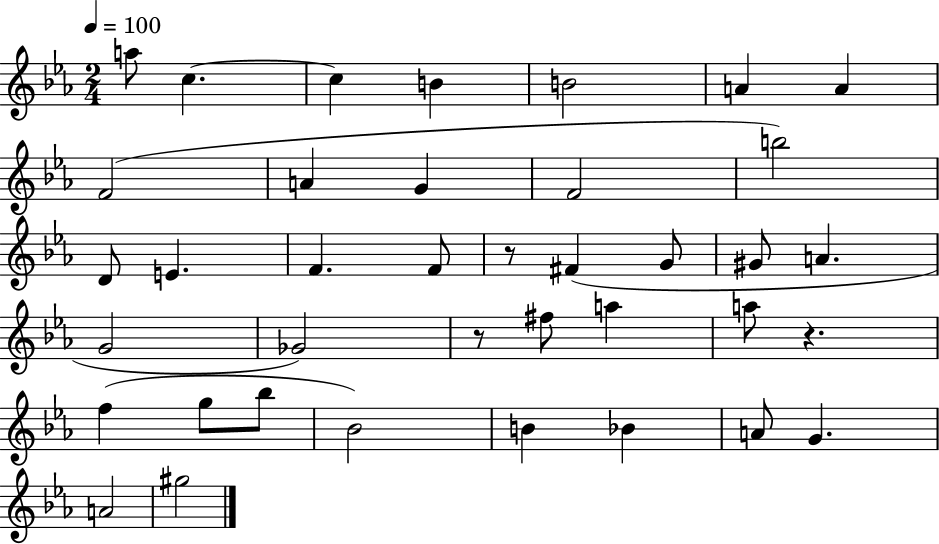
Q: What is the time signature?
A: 2/4